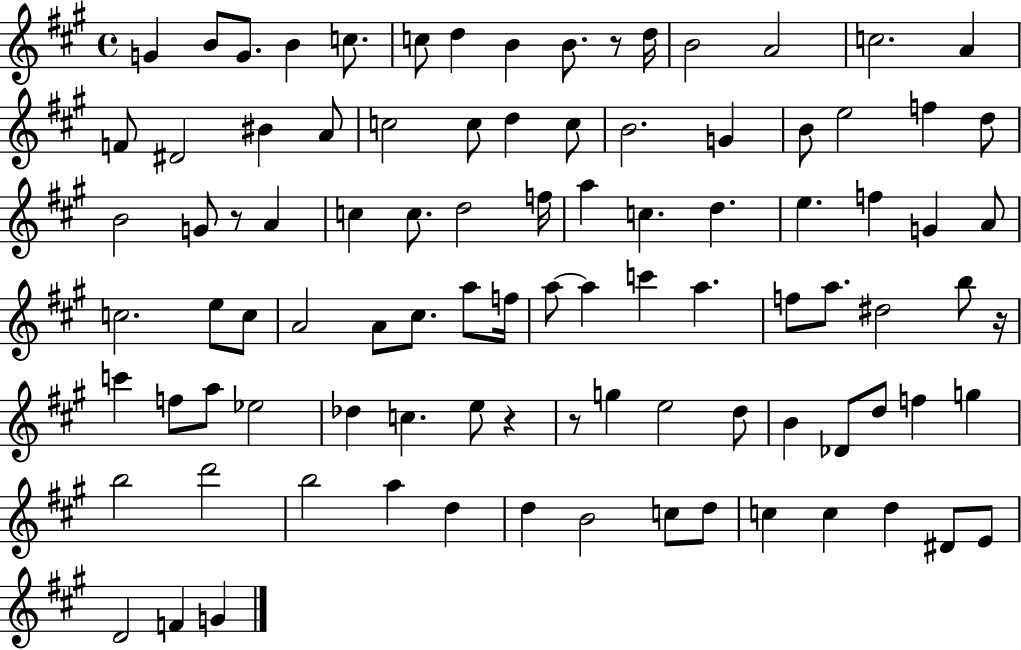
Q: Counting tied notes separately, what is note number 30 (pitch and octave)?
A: G4